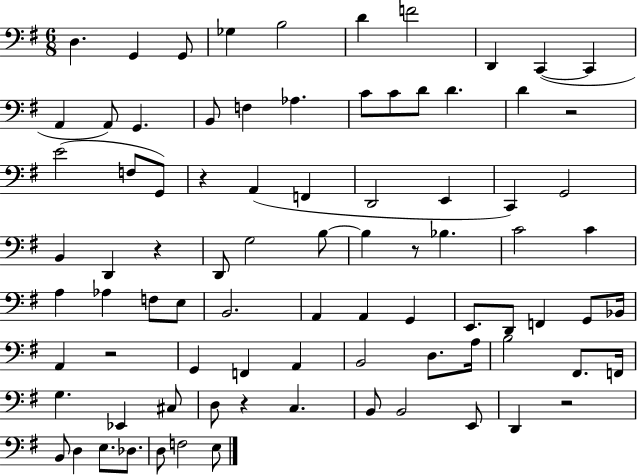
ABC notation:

X:1
T:
M:6/8
L:1/8
K:G clef=bass
D,3 G,,2 G,, | _G,2 B,4 | D2 =F4 | D,,2 (C,,2- C,,2 |
A,,2 A,,) G,,3 | B,, =F,2 _A,3 | C C D D3 | D2 z4 |
(E4 =F, G,,) | z2 (A,,2 =F,,2 | D,,4 E,,2 | C,,2) G,,4 |
B,,2 D,,2 z2 | D,, G,4 B,- | B,2 z _B,3 | C4 C2 |
A,2 _A,2 =F, E, | B,,6 | A,,2 A,,2 G,,2 | E,,3/2 D,, =F,,2 G,, _B,,/2 |
A,,2 z4 | G,,2 =F,,2 A,,2 | B,,4 D,3/2 A,/2 | B,4 F,,3/2 =F,,/2 |
G,3 _E,,2 ^C, | D, z2 C,3 | B,, B,,4 E,, | D,,2 z4 |
B,, D,2 E,3/2 _D,3/2 | D, =F,4 E, |]